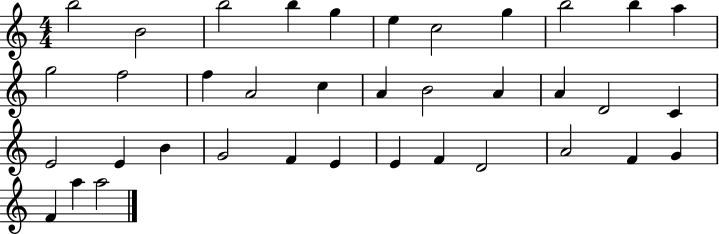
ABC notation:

X:1
T:
M:4/4
L:1/8
K:C
b4 B4 | b4 b2 g2 | e2 c4 g2 | b4 b2 a2 |
g4 f4 | f2 A4 c2 | A2 B4 A2 | A2 D4 C2 |
E4 E2 B2 | G4 F2 E2 | E2 F2 D4 | A4 F2 G2 |
F2 a2 a4 |]